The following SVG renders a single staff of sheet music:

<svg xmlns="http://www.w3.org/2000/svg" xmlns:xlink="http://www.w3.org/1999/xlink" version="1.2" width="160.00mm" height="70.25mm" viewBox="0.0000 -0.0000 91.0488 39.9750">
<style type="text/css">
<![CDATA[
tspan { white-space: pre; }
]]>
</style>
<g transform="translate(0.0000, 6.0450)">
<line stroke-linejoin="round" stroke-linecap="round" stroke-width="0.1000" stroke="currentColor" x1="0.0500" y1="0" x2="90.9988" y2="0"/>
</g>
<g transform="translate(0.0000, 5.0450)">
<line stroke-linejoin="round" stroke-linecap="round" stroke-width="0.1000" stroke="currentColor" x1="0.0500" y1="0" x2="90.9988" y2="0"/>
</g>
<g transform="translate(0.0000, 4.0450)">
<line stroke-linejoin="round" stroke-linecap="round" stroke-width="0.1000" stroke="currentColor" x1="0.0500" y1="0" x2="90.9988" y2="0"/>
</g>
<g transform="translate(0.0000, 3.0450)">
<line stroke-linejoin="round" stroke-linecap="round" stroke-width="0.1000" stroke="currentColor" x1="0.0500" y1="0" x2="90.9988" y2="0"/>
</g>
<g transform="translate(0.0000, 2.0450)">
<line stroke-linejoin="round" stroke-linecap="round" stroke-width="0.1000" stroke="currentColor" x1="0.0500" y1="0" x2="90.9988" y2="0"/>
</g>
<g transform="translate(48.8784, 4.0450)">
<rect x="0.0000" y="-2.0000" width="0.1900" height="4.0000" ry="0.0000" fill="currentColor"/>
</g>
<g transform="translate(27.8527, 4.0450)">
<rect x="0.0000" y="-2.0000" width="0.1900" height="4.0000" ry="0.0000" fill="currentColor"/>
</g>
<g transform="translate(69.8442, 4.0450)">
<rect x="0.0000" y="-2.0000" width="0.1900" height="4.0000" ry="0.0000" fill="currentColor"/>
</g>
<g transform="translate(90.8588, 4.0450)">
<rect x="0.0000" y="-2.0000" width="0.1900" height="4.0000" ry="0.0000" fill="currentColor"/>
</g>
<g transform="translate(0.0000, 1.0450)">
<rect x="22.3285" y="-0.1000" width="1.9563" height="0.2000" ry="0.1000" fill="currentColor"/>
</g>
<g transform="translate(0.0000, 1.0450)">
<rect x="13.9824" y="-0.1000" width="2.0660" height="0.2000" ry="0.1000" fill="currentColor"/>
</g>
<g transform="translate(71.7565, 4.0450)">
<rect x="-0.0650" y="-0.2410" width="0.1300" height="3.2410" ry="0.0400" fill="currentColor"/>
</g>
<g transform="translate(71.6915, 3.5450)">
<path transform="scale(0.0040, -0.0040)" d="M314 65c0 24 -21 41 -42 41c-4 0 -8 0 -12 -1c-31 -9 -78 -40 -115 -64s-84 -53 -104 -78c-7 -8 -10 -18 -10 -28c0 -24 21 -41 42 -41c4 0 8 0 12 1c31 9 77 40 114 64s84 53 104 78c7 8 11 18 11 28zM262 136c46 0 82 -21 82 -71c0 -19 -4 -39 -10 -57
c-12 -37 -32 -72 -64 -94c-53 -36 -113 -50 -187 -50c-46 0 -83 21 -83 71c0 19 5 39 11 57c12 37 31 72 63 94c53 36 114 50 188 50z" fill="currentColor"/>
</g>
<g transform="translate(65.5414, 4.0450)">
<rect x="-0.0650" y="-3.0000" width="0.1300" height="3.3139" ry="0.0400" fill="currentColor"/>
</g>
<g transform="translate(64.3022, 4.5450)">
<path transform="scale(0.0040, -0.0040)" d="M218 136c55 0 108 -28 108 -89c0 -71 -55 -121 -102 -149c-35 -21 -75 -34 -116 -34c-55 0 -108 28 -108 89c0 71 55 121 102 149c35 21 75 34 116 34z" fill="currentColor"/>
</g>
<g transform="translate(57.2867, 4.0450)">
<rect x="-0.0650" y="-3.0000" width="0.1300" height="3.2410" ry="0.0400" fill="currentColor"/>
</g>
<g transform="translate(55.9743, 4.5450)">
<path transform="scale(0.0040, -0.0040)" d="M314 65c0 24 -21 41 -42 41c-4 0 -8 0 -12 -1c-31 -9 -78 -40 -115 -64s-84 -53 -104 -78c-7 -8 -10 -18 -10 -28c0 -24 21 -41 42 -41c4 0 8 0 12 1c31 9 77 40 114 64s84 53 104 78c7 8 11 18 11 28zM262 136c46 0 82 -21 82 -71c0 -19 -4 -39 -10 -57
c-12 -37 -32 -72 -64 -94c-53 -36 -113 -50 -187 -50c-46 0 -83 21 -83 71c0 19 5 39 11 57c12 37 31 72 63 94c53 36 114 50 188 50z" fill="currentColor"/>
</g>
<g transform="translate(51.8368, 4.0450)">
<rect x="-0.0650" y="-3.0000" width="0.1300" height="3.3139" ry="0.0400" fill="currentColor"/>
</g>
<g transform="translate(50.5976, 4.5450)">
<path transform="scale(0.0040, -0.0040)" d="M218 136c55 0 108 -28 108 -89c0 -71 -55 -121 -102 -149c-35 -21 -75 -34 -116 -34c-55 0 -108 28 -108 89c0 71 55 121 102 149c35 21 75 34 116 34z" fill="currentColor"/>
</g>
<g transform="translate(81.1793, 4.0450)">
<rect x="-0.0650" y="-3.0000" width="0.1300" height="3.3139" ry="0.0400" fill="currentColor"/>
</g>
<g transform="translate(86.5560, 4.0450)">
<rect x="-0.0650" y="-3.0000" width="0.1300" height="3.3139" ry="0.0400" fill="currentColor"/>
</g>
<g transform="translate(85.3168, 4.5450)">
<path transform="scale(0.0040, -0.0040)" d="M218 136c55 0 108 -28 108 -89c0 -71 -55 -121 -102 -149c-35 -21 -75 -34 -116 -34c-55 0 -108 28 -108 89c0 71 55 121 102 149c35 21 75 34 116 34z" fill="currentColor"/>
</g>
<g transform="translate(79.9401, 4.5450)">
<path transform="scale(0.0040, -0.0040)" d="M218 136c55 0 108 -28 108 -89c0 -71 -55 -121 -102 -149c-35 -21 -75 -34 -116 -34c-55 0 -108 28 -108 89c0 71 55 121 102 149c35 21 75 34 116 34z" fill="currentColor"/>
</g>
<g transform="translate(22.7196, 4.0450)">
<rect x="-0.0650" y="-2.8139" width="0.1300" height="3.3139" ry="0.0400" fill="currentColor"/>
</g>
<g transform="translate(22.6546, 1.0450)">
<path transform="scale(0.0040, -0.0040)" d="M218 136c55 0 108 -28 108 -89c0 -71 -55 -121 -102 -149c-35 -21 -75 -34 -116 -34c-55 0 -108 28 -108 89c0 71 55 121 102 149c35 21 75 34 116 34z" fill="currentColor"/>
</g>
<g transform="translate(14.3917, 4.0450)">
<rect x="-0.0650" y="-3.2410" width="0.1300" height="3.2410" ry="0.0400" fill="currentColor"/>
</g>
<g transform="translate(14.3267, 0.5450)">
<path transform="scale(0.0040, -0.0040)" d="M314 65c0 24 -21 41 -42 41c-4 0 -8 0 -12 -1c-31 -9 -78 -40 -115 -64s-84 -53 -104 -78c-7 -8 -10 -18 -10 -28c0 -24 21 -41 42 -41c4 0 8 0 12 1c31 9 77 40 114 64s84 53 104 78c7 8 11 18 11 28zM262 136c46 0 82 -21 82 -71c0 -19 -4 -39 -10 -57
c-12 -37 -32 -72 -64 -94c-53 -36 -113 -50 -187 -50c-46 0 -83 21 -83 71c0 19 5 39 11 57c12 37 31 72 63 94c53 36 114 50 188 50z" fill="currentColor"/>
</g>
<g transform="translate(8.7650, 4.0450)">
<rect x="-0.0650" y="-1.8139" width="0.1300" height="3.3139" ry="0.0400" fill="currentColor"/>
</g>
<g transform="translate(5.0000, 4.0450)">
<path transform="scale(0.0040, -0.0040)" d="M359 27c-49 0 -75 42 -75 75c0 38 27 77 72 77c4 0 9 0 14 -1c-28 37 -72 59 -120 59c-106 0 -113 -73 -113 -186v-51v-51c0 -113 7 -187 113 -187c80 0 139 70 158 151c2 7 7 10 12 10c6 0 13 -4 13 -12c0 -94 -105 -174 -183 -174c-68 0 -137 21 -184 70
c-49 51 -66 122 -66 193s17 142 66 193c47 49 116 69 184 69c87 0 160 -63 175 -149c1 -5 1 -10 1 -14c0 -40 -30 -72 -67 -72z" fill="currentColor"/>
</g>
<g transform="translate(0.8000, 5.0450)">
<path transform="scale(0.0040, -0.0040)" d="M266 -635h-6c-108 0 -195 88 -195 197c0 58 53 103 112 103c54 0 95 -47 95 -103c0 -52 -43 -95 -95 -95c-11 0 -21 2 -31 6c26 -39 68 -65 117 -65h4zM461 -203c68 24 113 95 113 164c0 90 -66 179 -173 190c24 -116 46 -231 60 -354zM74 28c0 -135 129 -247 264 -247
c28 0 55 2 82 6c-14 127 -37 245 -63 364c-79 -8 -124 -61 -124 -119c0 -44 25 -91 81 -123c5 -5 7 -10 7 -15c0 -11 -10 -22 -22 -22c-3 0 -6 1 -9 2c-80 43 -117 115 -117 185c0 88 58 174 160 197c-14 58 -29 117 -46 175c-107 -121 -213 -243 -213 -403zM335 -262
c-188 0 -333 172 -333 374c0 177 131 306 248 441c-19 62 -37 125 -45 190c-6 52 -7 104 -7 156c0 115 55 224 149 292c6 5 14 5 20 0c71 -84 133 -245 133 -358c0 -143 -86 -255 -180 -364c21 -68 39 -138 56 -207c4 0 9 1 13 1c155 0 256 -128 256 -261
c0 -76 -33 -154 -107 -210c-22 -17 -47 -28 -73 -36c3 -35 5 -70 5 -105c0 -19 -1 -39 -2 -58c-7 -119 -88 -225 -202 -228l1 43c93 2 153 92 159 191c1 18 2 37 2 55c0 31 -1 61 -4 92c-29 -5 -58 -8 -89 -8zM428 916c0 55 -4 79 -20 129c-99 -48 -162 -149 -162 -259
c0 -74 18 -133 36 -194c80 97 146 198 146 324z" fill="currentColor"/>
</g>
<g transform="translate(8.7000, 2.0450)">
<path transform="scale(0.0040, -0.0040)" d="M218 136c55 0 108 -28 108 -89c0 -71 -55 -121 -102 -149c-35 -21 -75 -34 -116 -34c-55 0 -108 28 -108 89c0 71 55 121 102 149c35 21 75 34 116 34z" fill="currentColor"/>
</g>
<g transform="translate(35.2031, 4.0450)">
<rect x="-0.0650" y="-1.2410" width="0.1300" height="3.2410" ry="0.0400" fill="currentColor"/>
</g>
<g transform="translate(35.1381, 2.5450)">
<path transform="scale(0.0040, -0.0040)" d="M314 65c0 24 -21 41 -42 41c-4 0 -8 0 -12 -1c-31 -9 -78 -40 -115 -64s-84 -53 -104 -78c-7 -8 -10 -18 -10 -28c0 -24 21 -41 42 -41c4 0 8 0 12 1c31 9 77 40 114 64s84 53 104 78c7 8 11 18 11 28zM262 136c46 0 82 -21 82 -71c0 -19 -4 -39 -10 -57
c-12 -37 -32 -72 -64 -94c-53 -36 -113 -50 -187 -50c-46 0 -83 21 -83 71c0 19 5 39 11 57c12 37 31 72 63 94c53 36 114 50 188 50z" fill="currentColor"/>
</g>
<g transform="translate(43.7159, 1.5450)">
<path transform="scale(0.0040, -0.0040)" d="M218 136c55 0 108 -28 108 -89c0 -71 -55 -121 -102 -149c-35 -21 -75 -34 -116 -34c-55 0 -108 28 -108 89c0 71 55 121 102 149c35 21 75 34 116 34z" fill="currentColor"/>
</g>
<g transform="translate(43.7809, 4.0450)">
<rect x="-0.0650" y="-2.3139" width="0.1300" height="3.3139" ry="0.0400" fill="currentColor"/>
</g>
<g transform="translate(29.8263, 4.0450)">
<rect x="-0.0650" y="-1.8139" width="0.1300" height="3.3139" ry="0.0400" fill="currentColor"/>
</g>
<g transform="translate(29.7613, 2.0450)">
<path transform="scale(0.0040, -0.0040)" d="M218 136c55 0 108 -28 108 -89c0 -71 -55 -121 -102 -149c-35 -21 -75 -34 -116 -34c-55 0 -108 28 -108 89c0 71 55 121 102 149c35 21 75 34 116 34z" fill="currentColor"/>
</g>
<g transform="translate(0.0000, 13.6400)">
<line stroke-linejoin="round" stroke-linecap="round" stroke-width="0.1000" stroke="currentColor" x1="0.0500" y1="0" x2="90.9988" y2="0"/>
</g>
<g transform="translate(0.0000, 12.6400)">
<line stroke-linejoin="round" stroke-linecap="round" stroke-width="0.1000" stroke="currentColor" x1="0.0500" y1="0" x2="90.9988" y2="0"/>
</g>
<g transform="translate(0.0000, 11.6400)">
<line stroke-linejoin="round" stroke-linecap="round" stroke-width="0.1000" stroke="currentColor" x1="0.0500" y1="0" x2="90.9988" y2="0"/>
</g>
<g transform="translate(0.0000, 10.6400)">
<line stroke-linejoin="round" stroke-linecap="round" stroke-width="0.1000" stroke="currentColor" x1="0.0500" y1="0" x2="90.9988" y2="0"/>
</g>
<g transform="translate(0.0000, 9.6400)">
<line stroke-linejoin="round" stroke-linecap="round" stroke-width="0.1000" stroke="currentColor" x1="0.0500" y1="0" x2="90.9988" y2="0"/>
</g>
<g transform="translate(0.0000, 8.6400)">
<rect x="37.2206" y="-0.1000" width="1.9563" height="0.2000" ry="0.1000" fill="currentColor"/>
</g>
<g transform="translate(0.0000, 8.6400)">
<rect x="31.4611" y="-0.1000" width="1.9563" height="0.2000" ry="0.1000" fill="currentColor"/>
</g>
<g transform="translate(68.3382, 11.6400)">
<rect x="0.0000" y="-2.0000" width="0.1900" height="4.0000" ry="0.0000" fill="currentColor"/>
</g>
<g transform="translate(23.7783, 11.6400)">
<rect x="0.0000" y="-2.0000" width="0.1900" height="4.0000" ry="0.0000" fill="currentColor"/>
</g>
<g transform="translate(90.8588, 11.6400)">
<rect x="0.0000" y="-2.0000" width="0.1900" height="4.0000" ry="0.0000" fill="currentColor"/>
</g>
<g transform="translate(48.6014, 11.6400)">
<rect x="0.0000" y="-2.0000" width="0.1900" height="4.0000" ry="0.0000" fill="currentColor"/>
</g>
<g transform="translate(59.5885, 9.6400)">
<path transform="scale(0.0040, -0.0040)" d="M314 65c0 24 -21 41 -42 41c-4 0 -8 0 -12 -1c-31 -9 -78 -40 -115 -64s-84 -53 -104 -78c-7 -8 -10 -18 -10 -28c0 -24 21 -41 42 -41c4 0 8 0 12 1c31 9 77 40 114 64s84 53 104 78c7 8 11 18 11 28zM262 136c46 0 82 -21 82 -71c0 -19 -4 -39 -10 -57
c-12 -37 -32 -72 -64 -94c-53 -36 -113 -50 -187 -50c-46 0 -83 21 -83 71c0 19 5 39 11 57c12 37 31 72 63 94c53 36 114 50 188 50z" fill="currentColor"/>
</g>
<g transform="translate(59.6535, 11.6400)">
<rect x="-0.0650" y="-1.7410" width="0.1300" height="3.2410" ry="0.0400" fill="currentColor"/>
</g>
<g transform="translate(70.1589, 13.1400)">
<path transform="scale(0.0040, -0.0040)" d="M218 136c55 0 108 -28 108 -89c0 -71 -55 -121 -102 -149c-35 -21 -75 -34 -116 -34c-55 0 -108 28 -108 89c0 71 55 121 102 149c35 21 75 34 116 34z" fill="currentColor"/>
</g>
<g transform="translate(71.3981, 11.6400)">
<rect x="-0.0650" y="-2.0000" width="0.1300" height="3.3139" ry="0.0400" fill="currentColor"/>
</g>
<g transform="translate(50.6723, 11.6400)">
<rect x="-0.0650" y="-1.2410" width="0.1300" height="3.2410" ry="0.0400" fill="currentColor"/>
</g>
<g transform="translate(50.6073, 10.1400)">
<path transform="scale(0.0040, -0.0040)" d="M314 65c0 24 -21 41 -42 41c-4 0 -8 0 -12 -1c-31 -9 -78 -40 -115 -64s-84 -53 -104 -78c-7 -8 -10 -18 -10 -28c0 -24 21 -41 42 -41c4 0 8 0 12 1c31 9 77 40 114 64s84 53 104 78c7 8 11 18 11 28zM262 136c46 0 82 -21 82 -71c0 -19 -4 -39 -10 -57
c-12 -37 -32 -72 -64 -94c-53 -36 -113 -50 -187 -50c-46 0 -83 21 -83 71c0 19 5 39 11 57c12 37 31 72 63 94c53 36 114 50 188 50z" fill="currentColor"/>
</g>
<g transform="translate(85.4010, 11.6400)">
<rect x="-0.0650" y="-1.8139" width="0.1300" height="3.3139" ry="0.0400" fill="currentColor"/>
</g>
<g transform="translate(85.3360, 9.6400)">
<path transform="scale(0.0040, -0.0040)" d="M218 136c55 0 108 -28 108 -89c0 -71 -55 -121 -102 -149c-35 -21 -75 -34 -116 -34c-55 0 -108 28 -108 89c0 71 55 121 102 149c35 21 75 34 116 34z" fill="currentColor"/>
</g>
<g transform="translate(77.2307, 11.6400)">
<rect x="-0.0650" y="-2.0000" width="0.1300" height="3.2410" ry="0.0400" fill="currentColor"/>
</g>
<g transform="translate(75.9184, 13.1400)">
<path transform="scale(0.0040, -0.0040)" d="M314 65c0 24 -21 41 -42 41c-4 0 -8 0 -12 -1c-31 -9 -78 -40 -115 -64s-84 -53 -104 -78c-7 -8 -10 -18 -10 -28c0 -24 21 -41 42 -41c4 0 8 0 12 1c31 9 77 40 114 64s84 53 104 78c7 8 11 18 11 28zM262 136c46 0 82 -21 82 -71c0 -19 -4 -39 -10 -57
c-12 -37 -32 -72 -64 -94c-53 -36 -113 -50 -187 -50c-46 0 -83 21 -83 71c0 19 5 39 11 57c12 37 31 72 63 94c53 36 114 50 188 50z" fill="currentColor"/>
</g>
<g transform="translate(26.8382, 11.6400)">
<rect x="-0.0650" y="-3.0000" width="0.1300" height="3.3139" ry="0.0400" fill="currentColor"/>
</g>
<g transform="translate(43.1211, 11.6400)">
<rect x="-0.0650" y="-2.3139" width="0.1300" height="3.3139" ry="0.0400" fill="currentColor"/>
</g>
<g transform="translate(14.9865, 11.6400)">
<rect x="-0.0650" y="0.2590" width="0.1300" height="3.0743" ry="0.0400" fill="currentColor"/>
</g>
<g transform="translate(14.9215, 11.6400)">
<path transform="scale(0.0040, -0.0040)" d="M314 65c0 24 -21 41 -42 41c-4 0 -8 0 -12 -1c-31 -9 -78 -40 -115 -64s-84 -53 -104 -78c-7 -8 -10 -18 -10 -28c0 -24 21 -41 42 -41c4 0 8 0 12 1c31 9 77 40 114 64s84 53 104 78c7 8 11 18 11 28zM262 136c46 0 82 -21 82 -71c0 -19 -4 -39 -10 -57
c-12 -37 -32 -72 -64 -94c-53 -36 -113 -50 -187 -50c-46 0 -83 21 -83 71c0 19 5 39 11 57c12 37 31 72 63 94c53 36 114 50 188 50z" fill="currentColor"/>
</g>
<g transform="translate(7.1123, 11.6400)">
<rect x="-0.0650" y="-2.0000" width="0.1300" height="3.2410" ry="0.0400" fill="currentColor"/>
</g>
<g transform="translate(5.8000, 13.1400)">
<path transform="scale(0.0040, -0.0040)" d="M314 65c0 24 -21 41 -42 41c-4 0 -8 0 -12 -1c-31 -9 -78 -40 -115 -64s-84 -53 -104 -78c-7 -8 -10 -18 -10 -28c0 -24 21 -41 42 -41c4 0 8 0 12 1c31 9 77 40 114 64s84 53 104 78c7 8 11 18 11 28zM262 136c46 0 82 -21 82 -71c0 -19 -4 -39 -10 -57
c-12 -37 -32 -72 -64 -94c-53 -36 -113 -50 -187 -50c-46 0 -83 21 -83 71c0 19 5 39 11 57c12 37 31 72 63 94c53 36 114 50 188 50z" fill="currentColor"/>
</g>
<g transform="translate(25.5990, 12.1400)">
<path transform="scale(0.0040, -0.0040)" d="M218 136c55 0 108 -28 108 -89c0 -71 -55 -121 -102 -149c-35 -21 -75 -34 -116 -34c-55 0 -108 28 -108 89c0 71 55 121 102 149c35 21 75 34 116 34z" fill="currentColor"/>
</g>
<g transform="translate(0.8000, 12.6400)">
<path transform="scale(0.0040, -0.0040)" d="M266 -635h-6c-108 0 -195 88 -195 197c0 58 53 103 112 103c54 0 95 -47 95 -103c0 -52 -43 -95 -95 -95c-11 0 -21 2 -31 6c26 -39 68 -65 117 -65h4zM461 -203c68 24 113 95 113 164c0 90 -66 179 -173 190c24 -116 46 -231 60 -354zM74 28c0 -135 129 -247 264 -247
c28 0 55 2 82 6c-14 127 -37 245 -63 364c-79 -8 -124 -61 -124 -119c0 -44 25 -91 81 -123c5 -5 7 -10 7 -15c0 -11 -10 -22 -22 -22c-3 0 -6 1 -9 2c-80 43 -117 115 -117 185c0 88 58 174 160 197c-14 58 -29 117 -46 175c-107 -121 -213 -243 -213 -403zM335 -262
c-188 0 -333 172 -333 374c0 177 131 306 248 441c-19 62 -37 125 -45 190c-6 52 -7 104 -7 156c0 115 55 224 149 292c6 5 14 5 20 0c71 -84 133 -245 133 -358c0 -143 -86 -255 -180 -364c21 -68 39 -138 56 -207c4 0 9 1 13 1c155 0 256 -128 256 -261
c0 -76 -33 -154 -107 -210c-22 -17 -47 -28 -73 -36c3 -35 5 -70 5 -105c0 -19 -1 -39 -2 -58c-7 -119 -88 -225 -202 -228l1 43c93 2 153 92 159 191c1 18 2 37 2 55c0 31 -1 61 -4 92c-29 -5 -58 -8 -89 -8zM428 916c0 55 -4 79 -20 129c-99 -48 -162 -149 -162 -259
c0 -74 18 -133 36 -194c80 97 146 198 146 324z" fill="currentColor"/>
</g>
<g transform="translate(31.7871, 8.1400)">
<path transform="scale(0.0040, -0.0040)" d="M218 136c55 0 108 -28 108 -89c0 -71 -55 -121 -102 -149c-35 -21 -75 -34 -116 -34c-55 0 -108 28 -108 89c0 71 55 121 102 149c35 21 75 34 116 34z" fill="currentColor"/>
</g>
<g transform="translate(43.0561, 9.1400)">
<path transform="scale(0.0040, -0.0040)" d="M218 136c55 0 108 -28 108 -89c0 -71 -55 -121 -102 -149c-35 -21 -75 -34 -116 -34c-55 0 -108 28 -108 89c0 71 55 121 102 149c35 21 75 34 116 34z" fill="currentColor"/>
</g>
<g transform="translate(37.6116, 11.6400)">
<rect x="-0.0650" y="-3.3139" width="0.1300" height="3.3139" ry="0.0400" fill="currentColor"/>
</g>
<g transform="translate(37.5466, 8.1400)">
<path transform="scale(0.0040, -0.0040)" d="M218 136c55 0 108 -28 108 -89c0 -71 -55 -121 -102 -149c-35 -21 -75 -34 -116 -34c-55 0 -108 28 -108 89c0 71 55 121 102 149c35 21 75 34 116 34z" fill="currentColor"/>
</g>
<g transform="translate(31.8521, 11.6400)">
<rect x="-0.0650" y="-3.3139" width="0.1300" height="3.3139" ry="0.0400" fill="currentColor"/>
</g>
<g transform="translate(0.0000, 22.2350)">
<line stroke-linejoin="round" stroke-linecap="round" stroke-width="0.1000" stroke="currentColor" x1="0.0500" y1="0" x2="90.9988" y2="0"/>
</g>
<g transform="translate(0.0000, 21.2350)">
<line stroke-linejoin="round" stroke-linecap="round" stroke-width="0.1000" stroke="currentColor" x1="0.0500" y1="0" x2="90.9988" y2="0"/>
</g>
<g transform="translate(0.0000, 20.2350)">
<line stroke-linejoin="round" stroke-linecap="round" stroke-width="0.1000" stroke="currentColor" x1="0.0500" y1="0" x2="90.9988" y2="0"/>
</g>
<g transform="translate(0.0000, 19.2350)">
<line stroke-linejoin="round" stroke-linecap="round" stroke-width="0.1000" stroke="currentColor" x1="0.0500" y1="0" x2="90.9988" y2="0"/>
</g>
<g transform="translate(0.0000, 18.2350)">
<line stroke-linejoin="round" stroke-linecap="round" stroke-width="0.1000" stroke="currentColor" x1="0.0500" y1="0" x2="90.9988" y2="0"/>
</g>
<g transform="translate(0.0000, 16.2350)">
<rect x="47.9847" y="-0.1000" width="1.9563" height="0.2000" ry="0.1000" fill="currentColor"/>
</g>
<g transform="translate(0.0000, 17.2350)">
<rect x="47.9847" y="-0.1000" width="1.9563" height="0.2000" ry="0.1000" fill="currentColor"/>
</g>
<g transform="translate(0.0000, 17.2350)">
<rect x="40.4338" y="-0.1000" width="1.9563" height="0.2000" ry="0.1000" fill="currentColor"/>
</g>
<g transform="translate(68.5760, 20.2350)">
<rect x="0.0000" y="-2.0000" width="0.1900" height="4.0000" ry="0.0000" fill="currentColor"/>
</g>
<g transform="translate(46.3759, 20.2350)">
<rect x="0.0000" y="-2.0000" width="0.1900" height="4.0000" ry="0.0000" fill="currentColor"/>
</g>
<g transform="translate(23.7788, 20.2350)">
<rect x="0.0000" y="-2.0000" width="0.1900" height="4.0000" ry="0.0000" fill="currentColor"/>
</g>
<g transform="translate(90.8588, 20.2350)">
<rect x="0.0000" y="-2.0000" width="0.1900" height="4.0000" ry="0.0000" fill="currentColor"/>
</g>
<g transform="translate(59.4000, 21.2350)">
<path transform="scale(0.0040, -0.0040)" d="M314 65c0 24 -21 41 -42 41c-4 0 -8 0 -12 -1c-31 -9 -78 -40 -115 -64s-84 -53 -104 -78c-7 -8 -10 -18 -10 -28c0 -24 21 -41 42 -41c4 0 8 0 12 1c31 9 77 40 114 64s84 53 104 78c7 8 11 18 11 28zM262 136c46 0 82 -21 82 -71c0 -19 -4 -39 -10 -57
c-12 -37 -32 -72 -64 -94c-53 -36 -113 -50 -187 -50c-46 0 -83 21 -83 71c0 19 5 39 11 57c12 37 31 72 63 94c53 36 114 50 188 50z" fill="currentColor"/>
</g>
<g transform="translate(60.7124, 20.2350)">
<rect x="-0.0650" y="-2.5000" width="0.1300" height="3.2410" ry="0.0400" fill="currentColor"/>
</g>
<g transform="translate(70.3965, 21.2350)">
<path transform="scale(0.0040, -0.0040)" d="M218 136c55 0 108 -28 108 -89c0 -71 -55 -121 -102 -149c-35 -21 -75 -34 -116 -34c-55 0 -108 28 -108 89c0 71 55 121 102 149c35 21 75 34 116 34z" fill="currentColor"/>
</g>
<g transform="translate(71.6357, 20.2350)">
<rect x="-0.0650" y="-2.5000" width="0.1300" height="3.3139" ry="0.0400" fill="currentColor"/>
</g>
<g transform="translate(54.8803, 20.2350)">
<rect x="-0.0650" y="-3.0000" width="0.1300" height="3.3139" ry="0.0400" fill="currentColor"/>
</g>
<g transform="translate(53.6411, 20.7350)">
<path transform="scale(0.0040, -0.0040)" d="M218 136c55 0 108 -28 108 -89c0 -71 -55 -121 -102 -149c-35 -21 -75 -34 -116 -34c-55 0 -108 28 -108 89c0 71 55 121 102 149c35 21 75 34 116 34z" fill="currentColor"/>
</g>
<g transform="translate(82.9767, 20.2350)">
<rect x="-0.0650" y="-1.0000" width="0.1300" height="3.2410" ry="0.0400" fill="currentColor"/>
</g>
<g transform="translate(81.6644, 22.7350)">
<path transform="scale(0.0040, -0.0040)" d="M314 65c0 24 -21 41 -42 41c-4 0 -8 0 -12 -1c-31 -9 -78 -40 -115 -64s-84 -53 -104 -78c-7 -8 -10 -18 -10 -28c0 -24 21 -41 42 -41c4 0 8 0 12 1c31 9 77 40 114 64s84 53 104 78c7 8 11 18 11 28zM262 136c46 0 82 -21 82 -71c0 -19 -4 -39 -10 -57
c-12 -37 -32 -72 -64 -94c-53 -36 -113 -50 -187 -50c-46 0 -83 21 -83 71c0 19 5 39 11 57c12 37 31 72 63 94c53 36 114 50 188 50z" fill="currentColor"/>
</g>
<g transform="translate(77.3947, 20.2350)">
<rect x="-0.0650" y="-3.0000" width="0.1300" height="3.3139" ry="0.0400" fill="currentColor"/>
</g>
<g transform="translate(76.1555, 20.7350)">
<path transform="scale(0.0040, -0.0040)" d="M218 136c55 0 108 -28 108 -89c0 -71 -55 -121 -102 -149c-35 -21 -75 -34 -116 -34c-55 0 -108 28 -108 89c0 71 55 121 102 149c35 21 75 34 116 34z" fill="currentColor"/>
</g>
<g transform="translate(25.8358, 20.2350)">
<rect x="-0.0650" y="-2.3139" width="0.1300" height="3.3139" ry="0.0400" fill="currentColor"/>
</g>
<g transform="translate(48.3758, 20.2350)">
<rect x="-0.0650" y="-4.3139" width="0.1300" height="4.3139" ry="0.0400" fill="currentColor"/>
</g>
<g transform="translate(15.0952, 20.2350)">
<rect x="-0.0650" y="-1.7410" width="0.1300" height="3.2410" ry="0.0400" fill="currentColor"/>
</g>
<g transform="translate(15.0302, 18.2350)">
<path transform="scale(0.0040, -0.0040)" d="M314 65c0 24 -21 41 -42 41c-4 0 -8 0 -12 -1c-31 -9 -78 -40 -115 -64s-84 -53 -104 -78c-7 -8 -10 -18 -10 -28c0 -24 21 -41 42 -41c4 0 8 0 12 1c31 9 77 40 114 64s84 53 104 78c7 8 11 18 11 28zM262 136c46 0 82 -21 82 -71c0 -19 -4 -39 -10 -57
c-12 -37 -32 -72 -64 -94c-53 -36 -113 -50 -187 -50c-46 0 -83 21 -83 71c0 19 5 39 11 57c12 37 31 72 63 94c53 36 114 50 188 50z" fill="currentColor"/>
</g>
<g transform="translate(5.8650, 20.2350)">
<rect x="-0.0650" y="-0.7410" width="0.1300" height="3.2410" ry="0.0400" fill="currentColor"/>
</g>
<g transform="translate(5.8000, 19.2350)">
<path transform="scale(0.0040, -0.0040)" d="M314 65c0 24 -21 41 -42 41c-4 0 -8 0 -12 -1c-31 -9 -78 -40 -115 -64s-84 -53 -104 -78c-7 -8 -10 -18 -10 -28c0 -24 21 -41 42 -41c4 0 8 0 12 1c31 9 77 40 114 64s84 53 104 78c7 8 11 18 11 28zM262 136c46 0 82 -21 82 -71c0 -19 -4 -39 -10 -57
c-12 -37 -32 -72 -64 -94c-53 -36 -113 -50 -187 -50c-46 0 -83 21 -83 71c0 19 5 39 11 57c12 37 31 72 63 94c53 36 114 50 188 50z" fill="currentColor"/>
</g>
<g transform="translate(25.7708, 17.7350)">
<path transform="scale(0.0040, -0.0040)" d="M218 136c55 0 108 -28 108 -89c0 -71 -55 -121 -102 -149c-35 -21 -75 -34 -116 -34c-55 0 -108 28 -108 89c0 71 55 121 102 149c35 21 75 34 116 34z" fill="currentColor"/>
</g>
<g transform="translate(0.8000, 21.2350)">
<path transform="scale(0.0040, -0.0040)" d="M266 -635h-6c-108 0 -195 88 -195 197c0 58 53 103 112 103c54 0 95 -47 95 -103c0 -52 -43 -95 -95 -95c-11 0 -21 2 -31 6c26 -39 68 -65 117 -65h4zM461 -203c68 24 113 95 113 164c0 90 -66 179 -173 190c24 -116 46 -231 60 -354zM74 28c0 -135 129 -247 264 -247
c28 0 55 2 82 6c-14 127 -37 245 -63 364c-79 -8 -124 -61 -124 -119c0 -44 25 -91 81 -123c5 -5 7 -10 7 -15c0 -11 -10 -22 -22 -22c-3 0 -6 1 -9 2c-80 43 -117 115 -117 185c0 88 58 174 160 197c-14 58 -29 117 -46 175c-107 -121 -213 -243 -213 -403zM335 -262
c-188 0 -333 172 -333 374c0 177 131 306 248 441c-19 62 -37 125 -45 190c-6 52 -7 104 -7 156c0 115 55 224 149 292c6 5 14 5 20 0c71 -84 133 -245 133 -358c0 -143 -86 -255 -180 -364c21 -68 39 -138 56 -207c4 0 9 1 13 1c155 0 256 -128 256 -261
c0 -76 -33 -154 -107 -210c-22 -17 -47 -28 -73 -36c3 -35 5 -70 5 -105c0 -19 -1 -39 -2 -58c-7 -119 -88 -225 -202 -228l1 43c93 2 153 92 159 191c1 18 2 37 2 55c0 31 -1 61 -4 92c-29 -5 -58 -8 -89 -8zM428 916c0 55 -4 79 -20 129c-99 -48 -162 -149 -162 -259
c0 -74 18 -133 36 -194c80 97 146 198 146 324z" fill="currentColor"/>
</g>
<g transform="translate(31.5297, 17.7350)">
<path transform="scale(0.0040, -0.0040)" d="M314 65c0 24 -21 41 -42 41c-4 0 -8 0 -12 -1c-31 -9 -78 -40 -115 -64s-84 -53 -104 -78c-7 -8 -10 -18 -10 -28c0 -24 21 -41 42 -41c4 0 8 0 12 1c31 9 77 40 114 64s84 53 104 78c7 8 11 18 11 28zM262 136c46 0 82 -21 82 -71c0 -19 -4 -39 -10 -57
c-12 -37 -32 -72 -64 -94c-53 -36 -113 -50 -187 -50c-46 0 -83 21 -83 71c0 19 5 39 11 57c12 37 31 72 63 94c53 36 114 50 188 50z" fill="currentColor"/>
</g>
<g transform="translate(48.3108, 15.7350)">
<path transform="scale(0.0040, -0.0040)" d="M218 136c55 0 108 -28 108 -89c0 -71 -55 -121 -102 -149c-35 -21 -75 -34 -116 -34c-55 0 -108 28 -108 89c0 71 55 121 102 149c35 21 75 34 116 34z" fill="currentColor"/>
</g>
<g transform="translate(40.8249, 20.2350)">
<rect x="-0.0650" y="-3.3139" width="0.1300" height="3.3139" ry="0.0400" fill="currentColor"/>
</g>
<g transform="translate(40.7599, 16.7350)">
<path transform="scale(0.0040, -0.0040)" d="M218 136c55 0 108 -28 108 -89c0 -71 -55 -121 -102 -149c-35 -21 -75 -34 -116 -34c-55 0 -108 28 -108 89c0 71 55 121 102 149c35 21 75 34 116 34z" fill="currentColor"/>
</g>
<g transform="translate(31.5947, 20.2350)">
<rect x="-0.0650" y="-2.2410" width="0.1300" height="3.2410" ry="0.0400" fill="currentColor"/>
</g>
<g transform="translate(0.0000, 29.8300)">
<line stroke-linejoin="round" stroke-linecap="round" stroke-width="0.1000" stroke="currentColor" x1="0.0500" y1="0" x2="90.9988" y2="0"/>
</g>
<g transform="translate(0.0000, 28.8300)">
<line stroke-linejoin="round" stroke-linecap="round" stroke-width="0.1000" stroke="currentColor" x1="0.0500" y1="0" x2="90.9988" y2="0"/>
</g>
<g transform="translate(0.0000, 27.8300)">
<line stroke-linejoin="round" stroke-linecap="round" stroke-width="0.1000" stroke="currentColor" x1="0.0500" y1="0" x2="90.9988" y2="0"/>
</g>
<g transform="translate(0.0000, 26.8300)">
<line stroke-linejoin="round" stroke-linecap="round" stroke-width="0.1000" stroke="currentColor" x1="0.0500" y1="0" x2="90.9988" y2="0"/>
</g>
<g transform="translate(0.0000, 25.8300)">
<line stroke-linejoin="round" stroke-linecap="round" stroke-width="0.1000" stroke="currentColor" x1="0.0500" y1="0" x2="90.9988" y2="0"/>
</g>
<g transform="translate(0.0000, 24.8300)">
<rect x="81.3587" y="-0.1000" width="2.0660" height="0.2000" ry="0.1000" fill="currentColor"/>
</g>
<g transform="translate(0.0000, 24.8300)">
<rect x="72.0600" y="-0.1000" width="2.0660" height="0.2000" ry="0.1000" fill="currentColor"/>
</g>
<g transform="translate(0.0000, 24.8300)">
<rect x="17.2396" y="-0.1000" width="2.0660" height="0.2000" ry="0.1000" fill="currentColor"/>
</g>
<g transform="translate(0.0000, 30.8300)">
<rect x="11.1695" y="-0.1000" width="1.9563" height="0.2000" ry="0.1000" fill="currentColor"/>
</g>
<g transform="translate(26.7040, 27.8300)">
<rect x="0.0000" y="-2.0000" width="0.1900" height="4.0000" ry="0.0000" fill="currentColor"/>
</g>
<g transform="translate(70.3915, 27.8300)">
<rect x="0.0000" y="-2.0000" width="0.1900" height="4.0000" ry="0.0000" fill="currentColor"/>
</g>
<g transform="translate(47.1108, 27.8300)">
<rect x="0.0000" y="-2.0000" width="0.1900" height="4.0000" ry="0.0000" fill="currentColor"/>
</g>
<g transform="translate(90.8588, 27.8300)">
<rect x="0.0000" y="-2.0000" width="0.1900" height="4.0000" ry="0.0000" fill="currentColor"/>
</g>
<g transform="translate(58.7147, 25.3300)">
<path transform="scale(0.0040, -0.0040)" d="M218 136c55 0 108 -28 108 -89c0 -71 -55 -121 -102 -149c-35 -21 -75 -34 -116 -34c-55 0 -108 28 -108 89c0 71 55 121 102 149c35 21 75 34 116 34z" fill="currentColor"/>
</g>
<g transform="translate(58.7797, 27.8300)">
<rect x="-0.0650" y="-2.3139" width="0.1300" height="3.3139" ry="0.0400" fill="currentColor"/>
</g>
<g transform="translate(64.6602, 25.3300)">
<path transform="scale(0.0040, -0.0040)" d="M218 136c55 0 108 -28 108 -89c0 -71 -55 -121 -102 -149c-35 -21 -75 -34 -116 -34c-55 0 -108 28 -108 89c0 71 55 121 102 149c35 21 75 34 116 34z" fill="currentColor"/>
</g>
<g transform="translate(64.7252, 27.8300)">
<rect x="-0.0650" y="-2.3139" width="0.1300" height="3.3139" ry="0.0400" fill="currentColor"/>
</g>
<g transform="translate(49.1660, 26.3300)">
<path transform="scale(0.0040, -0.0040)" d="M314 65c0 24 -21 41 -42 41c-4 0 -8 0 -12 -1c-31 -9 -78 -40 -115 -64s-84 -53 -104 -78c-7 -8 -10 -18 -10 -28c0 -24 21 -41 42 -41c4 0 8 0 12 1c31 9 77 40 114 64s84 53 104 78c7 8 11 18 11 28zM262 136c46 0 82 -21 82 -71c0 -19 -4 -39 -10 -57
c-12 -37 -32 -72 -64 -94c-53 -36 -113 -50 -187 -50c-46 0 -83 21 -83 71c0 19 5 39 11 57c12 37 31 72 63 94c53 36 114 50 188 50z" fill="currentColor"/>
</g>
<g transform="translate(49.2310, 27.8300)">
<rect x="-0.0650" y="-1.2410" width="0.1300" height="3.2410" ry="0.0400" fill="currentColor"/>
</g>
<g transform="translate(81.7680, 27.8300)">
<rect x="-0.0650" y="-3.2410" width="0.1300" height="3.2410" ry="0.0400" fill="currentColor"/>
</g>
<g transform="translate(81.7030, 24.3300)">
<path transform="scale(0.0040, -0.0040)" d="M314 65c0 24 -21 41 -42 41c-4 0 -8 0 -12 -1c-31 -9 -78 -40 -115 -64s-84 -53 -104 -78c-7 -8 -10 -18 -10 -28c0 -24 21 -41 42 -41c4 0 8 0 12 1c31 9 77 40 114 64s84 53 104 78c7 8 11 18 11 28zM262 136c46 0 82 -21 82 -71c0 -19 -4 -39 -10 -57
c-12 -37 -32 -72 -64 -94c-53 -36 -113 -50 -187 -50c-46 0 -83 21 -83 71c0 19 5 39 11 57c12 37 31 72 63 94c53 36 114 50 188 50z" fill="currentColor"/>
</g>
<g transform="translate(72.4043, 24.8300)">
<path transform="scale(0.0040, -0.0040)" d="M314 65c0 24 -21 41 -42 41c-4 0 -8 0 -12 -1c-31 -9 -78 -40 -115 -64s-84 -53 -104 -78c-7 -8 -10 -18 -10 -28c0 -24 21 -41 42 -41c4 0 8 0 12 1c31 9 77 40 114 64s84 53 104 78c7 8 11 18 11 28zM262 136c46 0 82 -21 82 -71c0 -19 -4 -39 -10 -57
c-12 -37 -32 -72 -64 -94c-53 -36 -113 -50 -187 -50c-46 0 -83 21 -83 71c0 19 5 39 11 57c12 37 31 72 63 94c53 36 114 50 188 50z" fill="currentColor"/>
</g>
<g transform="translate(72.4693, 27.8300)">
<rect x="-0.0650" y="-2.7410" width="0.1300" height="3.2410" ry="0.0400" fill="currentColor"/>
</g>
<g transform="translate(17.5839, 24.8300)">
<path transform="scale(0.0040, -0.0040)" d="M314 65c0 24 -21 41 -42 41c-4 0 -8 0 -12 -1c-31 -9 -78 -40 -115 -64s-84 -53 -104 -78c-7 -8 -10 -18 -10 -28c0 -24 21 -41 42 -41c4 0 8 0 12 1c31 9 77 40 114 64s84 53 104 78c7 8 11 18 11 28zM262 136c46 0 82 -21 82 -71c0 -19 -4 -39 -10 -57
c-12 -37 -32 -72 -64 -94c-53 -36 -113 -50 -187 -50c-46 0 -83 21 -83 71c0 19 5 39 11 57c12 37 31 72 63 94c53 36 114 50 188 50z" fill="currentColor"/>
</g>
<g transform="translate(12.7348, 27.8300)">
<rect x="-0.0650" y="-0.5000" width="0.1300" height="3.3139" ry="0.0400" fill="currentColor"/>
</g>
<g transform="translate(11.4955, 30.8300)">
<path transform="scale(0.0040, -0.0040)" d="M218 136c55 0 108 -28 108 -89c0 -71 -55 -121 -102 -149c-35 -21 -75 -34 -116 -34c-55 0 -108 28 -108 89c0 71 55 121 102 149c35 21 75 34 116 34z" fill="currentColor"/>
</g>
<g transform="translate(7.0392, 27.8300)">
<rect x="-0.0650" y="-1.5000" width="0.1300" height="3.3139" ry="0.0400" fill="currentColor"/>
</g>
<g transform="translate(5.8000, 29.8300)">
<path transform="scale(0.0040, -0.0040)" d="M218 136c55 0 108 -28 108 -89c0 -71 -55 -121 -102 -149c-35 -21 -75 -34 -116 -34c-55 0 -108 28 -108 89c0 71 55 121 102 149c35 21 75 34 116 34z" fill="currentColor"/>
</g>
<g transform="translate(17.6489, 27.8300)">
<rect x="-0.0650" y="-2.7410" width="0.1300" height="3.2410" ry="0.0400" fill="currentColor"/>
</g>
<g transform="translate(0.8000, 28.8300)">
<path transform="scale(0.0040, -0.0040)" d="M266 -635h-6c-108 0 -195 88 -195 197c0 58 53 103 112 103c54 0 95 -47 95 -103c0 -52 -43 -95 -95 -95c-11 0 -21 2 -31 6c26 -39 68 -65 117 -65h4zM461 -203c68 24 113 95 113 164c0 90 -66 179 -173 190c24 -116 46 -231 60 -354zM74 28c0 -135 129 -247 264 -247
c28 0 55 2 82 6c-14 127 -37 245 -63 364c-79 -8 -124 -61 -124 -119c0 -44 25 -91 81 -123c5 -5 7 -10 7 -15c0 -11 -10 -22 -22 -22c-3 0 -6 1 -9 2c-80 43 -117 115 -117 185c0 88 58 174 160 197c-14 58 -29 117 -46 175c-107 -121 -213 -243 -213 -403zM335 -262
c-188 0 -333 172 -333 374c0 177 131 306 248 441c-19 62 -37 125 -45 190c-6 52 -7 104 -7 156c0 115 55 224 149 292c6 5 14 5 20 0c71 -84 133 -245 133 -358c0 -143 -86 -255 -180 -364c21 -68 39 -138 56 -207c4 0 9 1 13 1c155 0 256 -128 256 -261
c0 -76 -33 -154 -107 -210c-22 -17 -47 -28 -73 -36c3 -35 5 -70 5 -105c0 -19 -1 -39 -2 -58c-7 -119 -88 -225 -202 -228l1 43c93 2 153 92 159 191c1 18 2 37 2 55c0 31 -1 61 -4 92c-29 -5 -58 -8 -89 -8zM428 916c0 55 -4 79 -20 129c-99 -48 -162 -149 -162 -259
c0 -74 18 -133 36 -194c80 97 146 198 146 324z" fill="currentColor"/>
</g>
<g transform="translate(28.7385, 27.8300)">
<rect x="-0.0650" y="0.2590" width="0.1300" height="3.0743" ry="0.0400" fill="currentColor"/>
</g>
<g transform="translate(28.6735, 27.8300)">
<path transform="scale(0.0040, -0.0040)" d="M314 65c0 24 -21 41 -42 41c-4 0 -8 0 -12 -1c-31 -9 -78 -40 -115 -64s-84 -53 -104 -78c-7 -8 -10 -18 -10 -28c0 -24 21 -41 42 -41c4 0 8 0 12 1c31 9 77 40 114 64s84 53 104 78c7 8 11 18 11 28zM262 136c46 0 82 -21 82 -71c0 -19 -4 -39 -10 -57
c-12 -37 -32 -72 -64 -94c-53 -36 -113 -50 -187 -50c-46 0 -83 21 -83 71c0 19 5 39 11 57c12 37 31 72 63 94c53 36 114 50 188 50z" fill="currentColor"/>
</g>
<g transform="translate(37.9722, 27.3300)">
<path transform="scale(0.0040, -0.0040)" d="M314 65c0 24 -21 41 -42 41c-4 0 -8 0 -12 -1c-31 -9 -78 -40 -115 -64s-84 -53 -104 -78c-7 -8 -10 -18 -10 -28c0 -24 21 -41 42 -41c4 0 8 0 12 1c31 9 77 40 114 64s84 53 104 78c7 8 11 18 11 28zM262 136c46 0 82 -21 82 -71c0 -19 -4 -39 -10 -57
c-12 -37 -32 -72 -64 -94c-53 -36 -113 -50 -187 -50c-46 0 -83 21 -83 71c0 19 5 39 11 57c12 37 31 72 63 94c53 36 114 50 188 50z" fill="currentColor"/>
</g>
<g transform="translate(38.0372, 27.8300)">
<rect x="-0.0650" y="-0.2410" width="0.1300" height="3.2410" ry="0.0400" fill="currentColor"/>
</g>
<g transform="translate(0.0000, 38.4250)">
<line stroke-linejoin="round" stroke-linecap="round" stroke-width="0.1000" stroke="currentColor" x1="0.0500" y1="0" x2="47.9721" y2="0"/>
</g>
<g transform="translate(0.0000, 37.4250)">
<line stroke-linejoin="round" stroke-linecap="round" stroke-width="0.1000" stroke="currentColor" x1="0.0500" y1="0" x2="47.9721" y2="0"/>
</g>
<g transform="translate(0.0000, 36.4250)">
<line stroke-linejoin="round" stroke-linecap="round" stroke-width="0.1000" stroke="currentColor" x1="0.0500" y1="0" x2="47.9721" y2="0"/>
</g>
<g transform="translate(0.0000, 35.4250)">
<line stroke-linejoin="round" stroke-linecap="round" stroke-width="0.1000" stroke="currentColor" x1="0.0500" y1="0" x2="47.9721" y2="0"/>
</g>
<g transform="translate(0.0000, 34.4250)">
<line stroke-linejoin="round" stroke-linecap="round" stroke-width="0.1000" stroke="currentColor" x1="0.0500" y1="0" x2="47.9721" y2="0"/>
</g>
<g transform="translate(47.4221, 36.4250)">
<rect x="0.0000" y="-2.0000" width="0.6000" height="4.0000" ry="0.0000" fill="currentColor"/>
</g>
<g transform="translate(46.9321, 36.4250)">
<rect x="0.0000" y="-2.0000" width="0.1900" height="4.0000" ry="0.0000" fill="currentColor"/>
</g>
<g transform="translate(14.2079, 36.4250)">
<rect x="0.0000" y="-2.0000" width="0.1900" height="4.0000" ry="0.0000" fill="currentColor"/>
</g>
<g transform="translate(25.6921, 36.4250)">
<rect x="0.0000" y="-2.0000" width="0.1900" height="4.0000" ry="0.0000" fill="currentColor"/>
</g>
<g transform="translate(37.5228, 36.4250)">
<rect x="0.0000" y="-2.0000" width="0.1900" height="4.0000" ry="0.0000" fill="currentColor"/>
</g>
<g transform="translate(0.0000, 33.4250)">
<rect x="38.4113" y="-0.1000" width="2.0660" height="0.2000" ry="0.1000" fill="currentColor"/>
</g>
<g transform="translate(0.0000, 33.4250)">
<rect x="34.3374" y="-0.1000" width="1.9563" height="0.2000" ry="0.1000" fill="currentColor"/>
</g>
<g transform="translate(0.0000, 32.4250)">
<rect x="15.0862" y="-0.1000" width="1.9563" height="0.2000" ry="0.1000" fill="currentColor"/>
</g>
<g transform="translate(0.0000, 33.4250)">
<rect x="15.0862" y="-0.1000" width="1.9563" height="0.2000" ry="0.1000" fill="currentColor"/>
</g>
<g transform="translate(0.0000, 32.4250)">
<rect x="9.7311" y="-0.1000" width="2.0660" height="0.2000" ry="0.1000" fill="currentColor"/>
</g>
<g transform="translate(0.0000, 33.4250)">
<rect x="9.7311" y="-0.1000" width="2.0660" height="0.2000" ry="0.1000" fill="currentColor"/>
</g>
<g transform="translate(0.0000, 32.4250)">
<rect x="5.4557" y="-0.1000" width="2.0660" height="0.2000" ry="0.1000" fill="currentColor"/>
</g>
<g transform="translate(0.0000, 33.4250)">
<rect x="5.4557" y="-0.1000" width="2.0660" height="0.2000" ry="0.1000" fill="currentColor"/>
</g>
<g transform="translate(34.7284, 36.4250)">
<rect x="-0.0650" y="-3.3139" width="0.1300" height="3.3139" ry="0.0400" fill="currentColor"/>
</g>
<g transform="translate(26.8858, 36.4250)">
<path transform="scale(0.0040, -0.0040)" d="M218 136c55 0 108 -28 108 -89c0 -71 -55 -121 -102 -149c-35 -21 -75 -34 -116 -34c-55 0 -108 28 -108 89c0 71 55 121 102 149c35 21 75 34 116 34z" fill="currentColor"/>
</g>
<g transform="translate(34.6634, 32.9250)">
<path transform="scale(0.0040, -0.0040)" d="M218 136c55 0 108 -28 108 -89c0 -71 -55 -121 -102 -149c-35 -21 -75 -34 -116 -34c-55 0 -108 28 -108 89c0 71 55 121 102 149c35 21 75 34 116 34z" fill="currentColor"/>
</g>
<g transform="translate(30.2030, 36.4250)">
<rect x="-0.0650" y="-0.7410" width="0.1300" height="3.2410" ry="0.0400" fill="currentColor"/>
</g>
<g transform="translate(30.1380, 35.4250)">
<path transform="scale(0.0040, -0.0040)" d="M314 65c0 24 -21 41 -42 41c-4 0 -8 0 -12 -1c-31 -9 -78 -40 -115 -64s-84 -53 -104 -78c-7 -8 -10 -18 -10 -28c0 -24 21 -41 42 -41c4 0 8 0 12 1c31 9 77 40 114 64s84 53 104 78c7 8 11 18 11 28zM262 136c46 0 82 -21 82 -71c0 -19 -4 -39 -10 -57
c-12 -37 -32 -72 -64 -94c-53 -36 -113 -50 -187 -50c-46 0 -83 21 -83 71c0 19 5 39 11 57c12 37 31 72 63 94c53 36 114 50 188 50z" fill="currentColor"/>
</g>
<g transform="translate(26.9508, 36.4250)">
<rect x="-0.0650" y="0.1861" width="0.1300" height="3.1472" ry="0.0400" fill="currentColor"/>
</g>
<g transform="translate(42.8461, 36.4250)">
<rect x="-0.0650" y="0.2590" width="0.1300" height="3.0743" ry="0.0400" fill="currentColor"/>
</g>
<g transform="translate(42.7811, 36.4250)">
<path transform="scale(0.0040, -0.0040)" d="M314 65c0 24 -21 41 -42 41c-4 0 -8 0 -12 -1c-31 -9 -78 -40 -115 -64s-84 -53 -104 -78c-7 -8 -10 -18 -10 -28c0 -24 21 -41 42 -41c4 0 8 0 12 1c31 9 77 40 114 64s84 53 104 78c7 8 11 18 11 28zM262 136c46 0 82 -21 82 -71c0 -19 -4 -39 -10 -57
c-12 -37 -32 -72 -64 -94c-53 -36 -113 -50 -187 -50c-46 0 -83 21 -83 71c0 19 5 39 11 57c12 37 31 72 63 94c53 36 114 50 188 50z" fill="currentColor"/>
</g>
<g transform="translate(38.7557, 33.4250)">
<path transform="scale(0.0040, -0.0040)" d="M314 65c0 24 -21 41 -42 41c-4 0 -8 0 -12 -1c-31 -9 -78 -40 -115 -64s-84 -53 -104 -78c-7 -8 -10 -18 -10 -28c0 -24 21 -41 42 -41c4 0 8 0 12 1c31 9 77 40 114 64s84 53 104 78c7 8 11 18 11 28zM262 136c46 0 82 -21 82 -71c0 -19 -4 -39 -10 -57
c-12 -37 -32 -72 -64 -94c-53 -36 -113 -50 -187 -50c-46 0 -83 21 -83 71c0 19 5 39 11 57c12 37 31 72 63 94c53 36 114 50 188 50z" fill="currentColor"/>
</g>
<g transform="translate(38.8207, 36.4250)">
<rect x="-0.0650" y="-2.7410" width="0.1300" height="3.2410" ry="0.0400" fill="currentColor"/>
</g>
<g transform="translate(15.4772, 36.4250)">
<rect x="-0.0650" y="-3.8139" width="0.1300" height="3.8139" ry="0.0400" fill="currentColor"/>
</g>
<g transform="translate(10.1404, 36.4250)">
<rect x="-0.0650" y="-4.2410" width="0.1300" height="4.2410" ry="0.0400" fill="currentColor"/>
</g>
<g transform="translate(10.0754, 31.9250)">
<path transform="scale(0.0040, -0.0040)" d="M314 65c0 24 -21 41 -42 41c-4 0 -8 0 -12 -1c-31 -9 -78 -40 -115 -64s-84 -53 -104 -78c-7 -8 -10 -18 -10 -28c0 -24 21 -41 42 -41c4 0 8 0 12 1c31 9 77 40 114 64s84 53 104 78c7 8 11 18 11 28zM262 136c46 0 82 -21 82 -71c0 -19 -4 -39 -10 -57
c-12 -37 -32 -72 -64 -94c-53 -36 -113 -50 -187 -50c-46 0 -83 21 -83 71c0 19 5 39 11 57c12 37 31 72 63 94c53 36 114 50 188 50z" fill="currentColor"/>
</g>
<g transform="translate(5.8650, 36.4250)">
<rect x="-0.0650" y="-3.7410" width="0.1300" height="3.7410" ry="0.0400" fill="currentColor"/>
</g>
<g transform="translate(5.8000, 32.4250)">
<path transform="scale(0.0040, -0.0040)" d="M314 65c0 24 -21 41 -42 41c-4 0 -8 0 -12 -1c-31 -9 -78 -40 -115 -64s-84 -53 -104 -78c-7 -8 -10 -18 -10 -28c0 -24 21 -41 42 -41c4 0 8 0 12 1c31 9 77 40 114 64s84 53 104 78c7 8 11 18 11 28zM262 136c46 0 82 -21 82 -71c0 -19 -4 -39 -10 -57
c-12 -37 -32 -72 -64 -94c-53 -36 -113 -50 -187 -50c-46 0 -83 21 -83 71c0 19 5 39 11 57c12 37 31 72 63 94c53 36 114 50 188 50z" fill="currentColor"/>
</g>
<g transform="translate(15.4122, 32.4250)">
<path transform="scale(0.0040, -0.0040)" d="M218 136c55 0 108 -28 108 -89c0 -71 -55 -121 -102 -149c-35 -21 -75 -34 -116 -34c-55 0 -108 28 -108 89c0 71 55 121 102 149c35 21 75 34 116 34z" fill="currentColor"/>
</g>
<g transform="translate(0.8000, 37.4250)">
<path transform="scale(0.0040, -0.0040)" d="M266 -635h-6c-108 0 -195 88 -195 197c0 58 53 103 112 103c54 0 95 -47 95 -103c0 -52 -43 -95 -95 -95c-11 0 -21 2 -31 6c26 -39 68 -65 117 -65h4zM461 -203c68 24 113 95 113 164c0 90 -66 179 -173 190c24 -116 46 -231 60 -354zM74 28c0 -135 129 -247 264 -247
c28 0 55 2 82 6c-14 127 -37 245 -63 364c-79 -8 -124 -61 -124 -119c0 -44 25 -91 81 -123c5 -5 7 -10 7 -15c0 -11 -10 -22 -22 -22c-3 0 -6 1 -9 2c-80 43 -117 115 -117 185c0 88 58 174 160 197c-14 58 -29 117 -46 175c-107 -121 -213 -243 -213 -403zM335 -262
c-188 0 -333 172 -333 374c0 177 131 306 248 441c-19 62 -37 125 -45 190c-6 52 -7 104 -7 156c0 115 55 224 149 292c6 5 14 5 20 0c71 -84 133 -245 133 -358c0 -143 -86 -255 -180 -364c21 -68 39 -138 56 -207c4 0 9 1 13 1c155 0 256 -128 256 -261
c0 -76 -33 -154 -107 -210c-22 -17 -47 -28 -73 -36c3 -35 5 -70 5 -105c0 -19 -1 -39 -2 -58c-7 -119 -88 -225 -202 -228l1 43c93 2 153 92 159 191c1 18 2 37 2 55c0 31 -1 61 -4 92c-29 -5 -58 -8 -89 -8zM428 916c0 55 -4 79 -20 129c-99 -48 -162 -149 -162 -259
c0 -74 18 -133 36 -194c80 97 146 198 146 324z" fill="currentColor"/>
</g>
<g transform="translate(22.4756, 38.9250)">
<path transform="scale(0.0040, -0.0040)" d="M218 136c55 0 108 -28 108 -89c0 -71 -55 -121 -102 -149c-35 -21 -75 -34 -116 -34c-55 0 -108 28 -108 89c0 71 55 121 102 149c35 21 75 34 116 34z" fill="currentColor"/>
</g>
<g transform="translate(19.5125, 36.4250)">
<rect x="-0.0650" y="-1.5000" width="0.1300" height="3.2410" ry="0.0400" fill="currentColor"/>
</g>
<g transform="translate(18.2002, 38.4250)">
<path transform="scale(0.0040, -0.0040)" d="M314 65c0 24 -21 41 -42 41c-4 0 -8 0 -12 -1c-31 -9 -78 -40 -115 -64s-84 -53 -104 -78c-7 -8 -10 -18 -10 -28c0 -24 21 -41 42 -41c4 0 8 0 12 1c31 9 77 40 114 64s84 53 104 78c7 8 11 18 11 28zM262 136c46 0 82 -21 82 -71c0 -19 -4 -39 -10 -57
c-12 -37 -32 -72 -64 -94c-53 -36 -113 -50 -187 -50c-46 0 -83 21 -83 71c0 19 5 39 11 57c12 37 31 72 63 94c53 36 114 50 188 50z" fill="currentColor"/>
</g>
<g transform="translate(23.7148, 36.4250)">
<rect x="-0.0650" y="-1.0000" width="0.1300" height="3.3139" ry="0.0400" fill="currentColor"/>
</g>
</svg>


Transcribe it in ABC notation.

X:1
T:
M:C
L:1/8
K:C
f2 b4 a2 | f2 e4 g2 | A2 A4 A2 | c4 A2 A2 |
F4 B4 | A2 b2 b2 g2 | e4 f4 | F2 F4 f2 |
d4 f4 | g2 g4 b2 | d'2 A2 G4 | G2 A2 D4 |
E2 C2 a4 | B4 c4 | e4 g2 g2 | a4 b4 |
c'4 d'4 | c'2 E4 D2 | B2 d4 b2 | a4 B4 |]